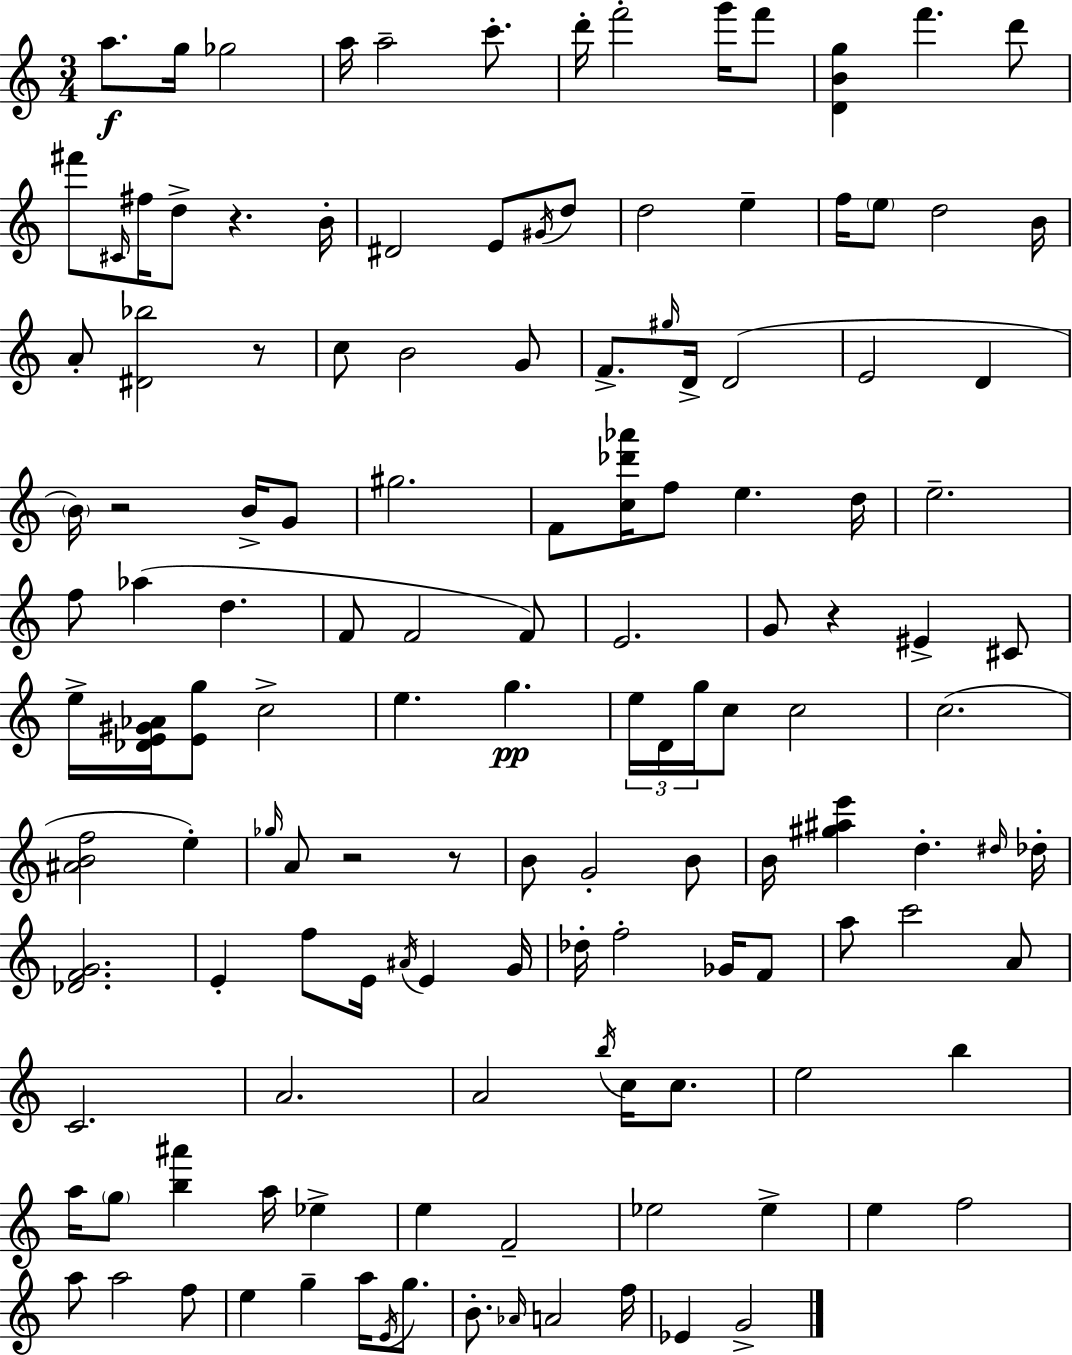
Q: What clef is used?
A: treble